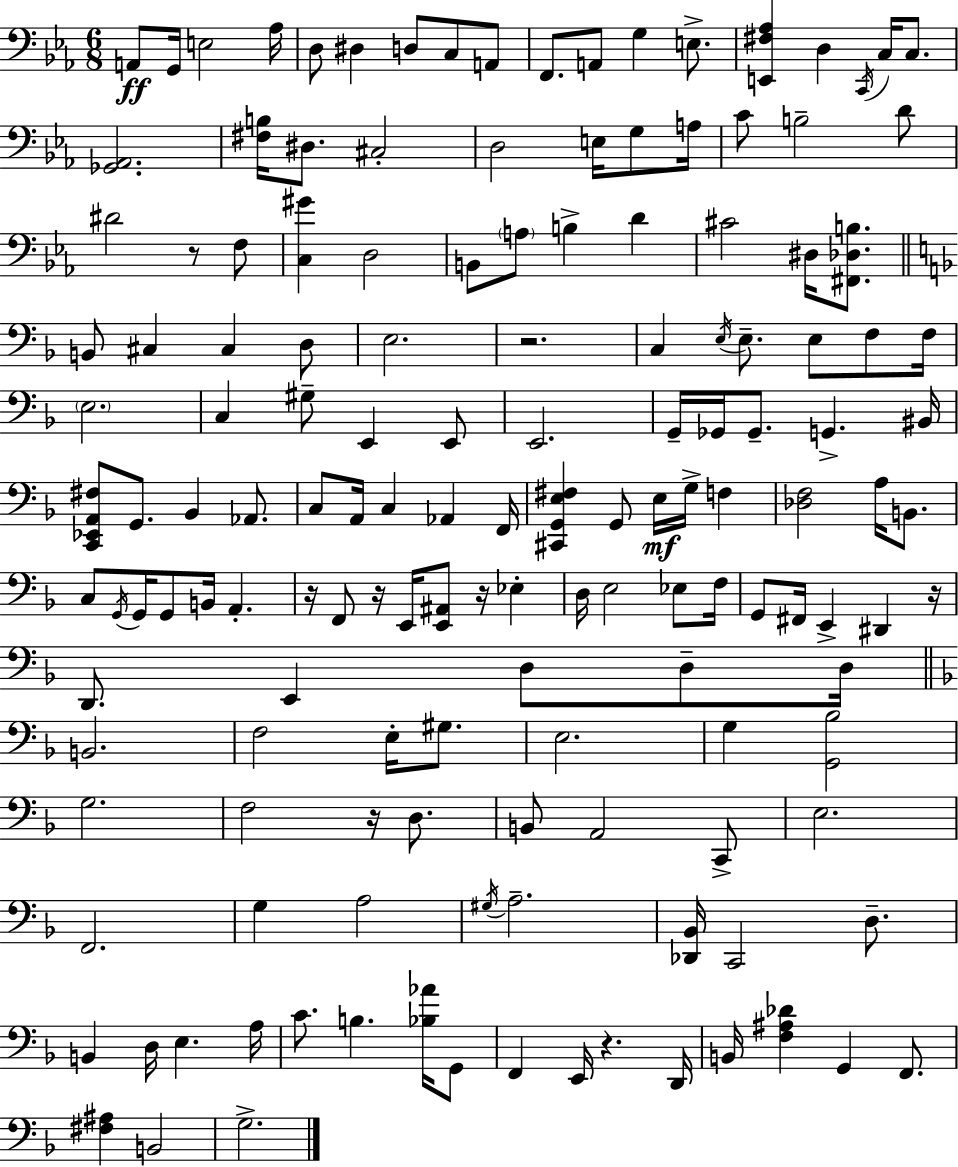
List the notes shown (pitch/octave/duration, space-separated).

A2/e G2/s E3/h Ab3/s D3/e D#3/q D3/e C3/e A2/e F2/e. A2/e G3/q E3/e. [E2,F#3,Ab3]/q D3/q {C2/s} C3/s C3/e. [Gb2,Ab2]/h. [F#3,B3]/s D#3/e. C#3/h D3/h E3/s G3/e A3/s C4/e B3/h D4/e D#4/h R/e F3/e [C3,G#4]/q D3/h B2/e A3/e B3/q D4/q C#4/h D#3/s [F#2,Db3,B3]/e. B2/e C#3/q C#3/q D3/e E3/h. R/h. C3/q {E3/s} E3/e. E3/e F3/e F3/s E3/h. C3/q G#3/e E2/q E2/e E2/h. G2/s Gb2/s Gb2/e. G2/q. B#2/s [C2,Eb2,A2,F#3]/e G2/e. Bb2/q Ab2/e. C3/e A2/s C3/q Ab2/q F2/s [C#2,G2,E3,F#3]/q G2/e E3/s G3/s F3/q [Db3,F3]/h A3/s B2/e. C3/e {G2/s} G2/s G2/e B2/s A2/q. R/s F2/e R/s E2/s [E2,A#2]/e R/s Eb3/q D3/s E3/h Eb3/e F3/s G2/e F#2/s E2/q D#2/q R/s D2/e. E2/q D3/e D3/e D3/s B2/h. F3/h E3/s G#3/e. E3/h. G3/q [G2,Bb3]/h G3/h. F3/h R/s D3/e. B2/e A2/h C2/e E3/h. F2/h. G3/q A3/h {G#3/s} A3/h. [Db2,Bb2]/s C2/h D3/e. B2/q D3/s E3/q. A3/s C4/e. B3/q. [Bb3,Ab4]/s G2/e F2/q E2/s R/q. D2/s B2/s [F3,A#3,Db4]/q G2/q F2/e. [F#3,A#3]/q B2/h G3/h.